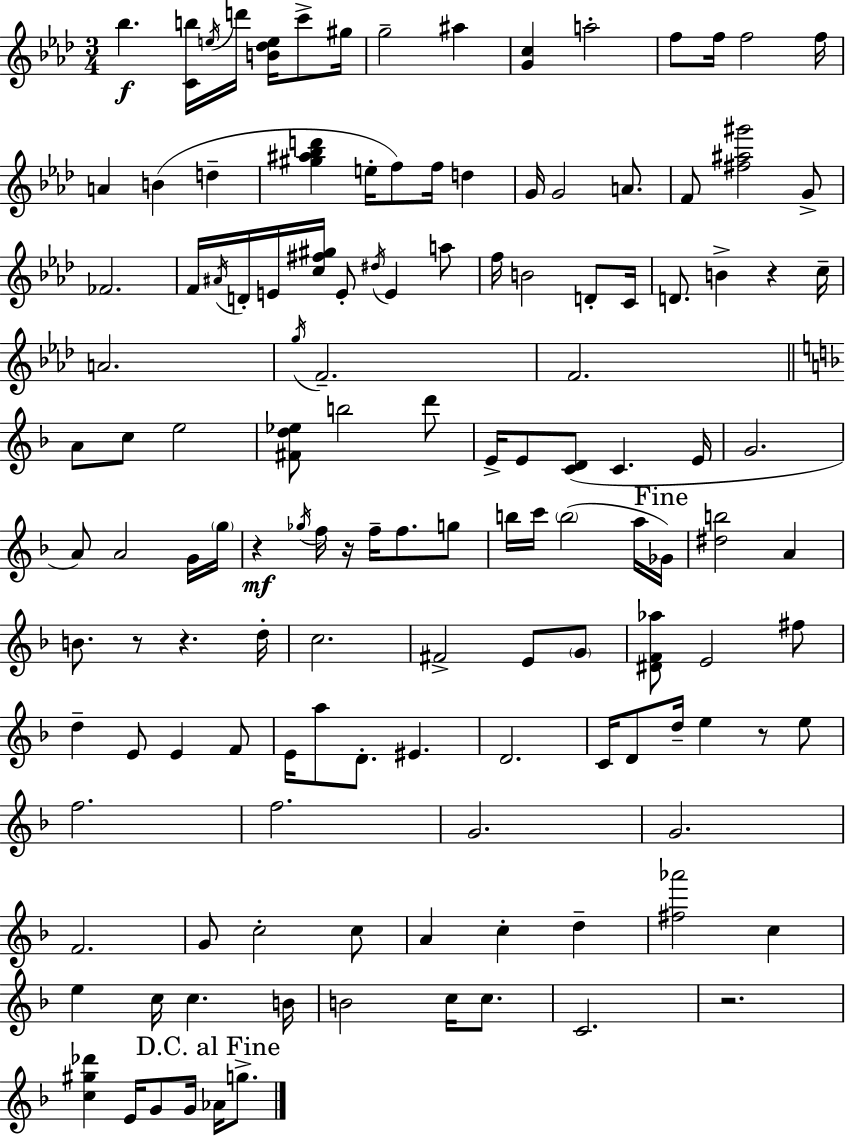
X:1
T:
M:3/4
L:1/8
K:Fm
!f!b3 [C=b]/2 {/=e/2} =d'/2 [=B_d=e]/2 !accent!c' ^g/2 | !tenuto!g4 ^a2 | [Gc]2 .=a4 | f f/2 f4 f/2 |
=A2 (=B2 !tenuto!=d2 | [^g^ab=d']2 .=e/2 f) f/2 =d2 | G/2 G4 =A3/2 | F [^f^a^g']4 !accent!=G |
_F6 | F/2 {/^A/2} .=D/2 =E/2 [c^f^g]/2 .=E {/^d/2} =E2 =a | f/2 =B4 .=D C/2 | =D3/2 !accent!=B2 z2 !tenuto!c/2 |
=A6 | {/g/2} !tenuto!F6 | F6 ||
K:Dm
A c e4 | [^Fd_e] =b4 d' | !accent!E/2 E ([CD] C3 E/2 | G6 |
A) A4 G/2 g/2 | !mf!z2 {/_g/2} f/2 z/2 !tenuto!f/2 f3/2 =g | =b/2 c'/2 (=b4 a/2 _G/2) "^Fine"| [^d=b]4 A2 |
=B3/2 z z3 .d/2 | c6 | !accent!^F4 E G | [^DF_a] E4 ^f |
!tenuto!d2 E E2 F | E/2 a .D3/2 ^E3 | D6 | C/2 D !tenuto!d/2 e2 z e |
f6 | f6 | G6 | G6 |
F6 | G .c4 c | A2 .c2 !tenuto!d2 | [^f_a']4 c2 |
e2 c/2 c3 =B/2 | =B4 c/2 c3/2 | C6 | z6 |
[c^g_d']2 E/2 =G =G/2 _A/2 !accent!=g3/2 "^D.C. al Fine"|]